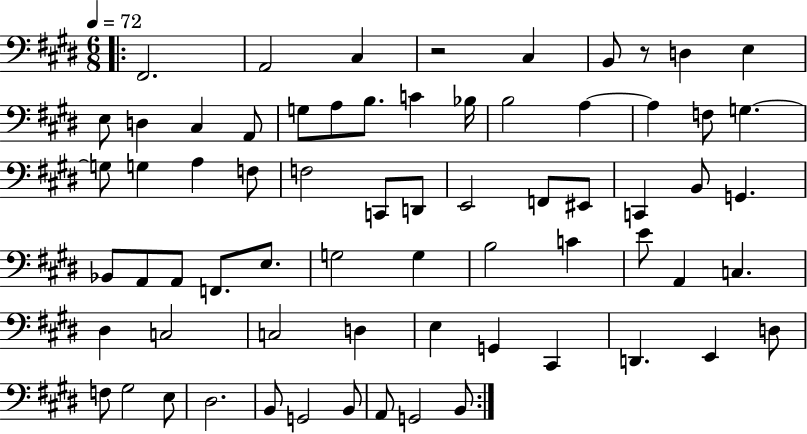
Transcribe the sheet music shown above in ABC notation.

X:1
T:
M:6/8
L:1/8
Q:1/4=72
K:E clef=bass
|: F,,6 | A,,4 C,2 | z4 C,2 | B,, z =D,2 E,2 |
E, =D,2 C,2 A,, | =G, A, B,3/2 =C2 _B,/2 | B,4 A,2- | A,2 =F, =G,3- |
=G, =G,2 A,2 =F, | =F,4 =C,, =D,, | E,,4 =F,, ^E,, | =C,,2 B,, =G,,3 |
_B,, A,, A,, =F,,3/2 E,3/2 | =G,4 =G,2 | B,4 =C2 | E A,,2 =C,3 |
D,2 =C,4 | =C,4 =D,2 | E,2 =G,,2 C,,2 | =D,,3 E,,2 =D, |
=F, G,4 E, | D,6 | B,, =G,,4 B,, | A,, =G,,4 B,, :|